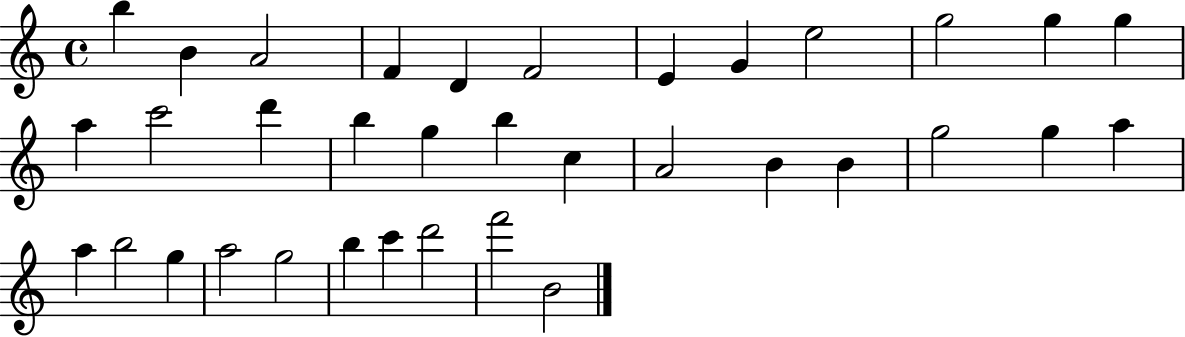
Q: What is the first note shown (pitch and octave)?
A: B5